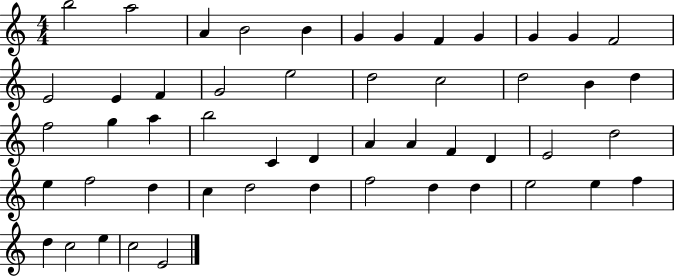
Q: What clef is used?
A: treble